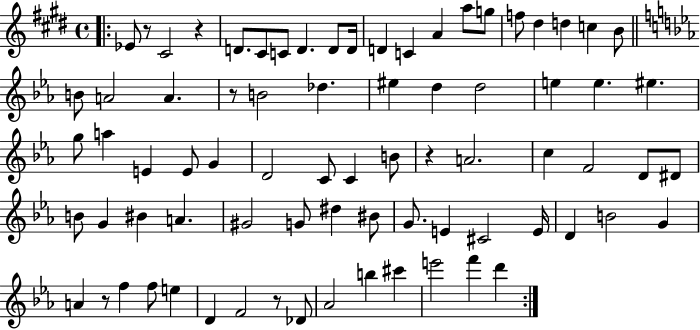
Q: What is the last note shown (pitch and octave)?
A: D6